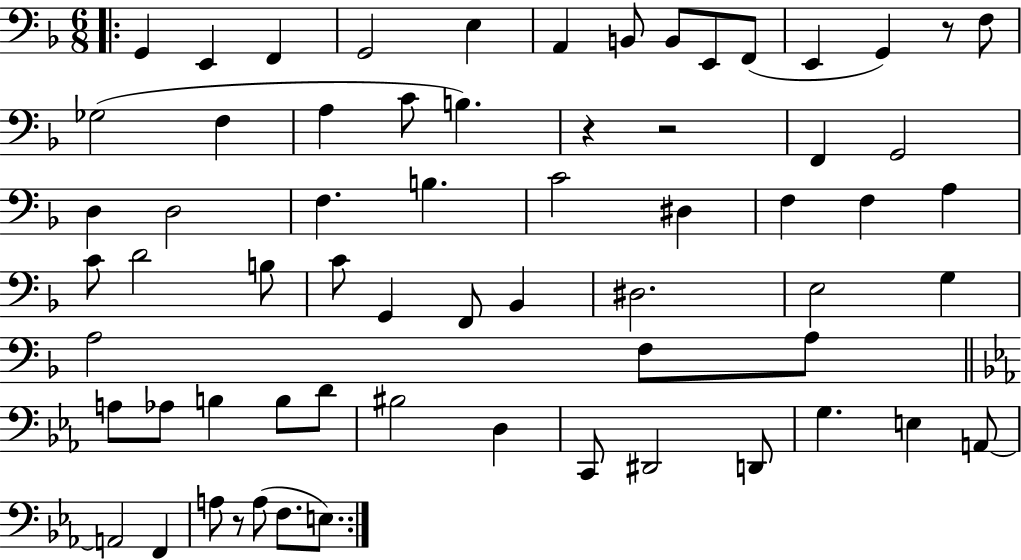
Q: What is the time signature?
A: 6/8